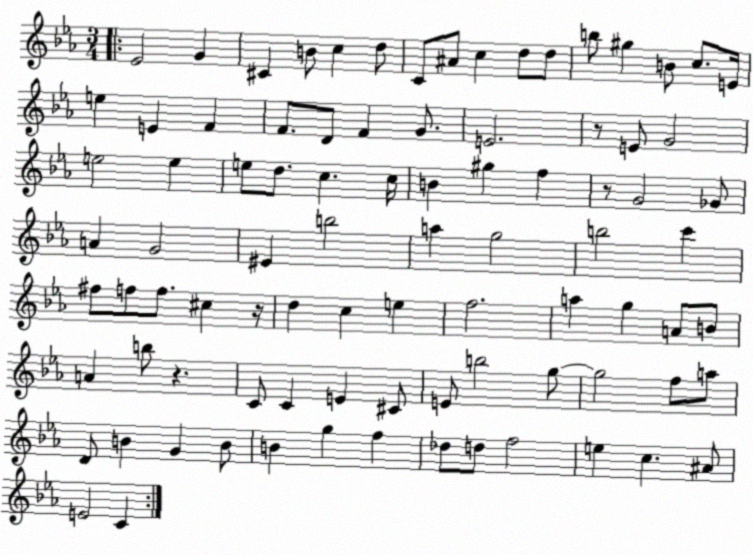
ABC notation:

X:1
T:
M:3/4
L:1/8
K:Eb
|: E4 G2 | ^C2 =B =c2 d | C ^A c2 d d | =b ^g2 =B c3/2 =E/2 |
=e2 =E2 F2 | F3/2 D F2 G3/2 | =E6 | z =E G4 |
=e4 =e2 | =e d3/2 c3 c/2 | =B2 ^g2 f2 | z G4 _G |
=A2 G4 | ^E2 =b4 | =a2 g4 | =b4 c'2 |
^f =f =f3/2 ^c2 z/2 | d2 c2 =e2 | f6 | =a2 g2 =A =B |
=A2 =b z3 | C C2 =E2 ^C | =E =b4 g- | g4 f =a |
D =B2 G2 =B | =B2 g2 f2 | _d =d f4 | =e2 c3 ^A |
=E4 C2 :|